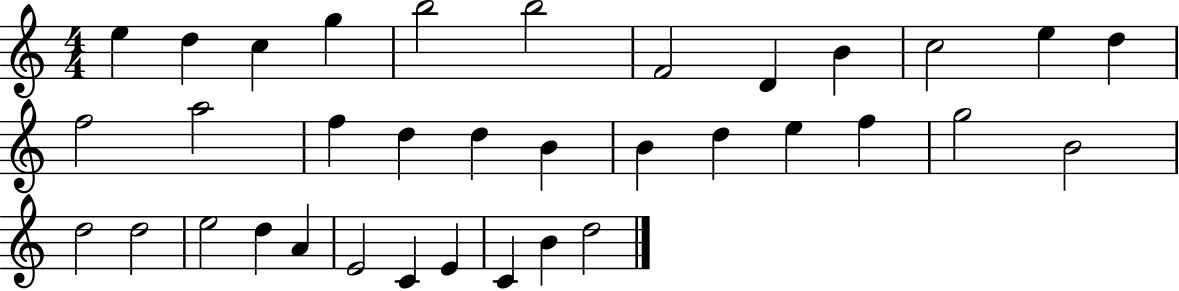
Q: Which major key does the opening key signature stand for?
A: C major